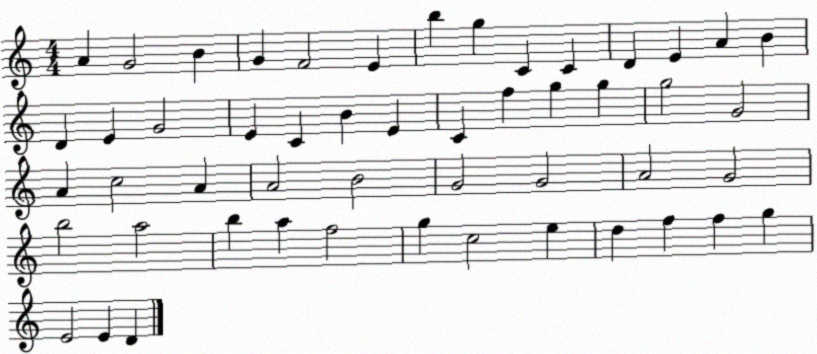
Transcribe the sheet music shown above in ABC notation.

X:1
T:
M:4/4
L:1/8
K:C
A2 G4 B2 | G2 F4 E2 | b2 g2 C2 C2 | D2 E2 A2 B2 |
D2 E2 G4 | E2 C2 B2 E2 | C2 f2 g2 g2 | g4 G4 |
A2 c4 A2 | A4 B4 | G4 G4 | A4 G4 |
b4 a4 | b2 a2 f4 | g2 c4 e2 | d2 f2 f2 g2 |
E4 E2 D2 |]